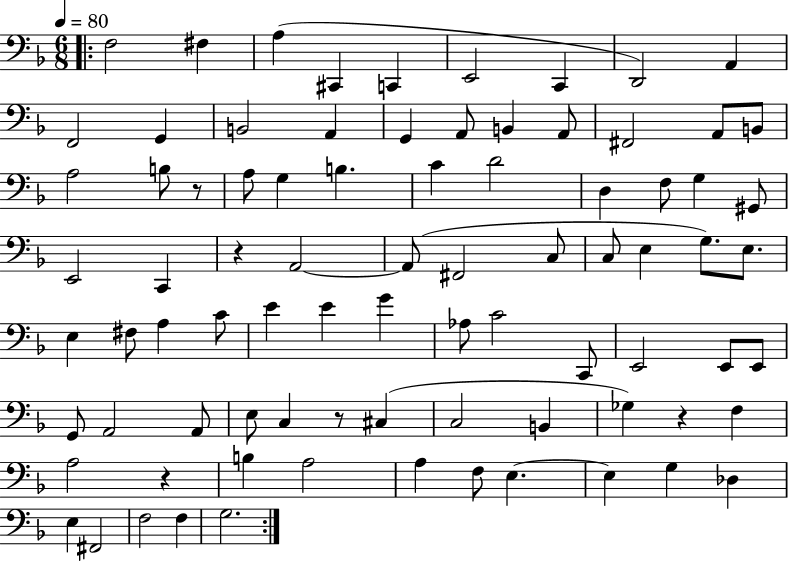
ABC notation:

X:1
T:
M:6/8
L:1/8
Q:1/4=80
K:F clef=bass
|: F,4 ^F,2 | (A,2 ^C,,2 =C,,2 | E,,4 C,,2 | D,,4) A,,2 |
F,,4 G,,2 | =B,,4 A,,2 | G,,2 A,, =B,,2 A,, | ^F,,4 A,, =B,, |
A,4 =B, z | A, G,2 =B,3 | C2 D4 | D,2 F, G,2 ^G,, |
E,,4 C,,2 | z2 A,,4- | (A,, ^F,,4 C, | C, E,2 G,3/2) E,3/2 |
E,2 ^F, A,2 C | E2 E2 G2 | _A, C4 C,, | E,,4 E,, E,, |
G,, A,,4 A,, | E, C,2 z (^C,2 | C,4 =B,,2 | _G,2) z2 F,2 |
A,4 z2 | =B,2 A,4 | A,2 F, E,3- | E,2 G,2 _D,2 |
E,2 ^F,,4 | F,4 F,2 | G,6 :|